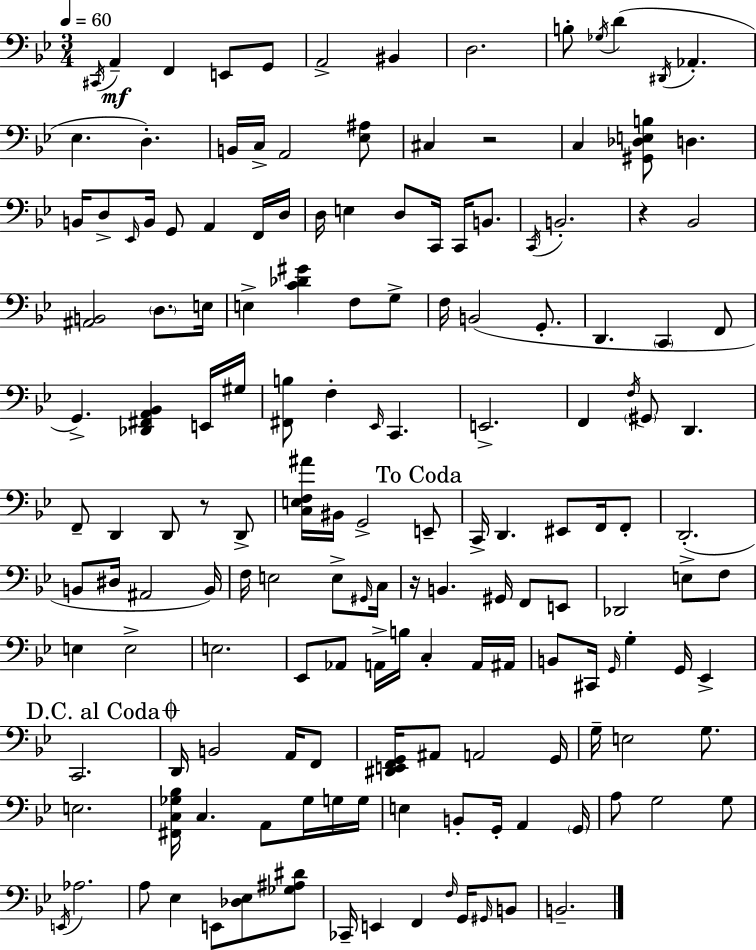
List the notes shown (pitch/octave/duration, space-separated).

{C#2/s} A2/q F2/q E2/e G2/e A2/h B#2/q D3/h. B3/e {Gb3/s} D4/q {D#2/s} Ab2/q. Eb3/q. D3/q. B2/s C3/s A2/h [Eb3,A#3]/e C#3/q R/h C3/q [G#2,Db3,E3,B3]/e D3/q. B2/s D3/e {Eb2/s} B2/s G2/e A2/q F2/s D3/s D3/s E3/q D3/e C2/s C2/s B2/e. {C2/s} B2/h. R/q Bb2/h [A#2,B2]/h D3/e. E3/s E3/q [C4,Db4,G#4]/q F3/e G3/e F3/s B2/h G2/e. D2/q. C2/q F2/e G2/q. [Db2,F#2,A2,Bb2]/q E2/s G#3/s [F#2,B3]/e F3/q {Eb2/s} C2/q. E2/h. F2/q {F3/s} G#2/e D2/q. F2/e D2/q D2/e R/e D2/e [C3,E3,F3,A#4]/s B#2/s G2/h E2/e C2/s D2/q. E#2/e F2/s F2/e D2/h. B2/e D#3/s A#2/h B2/s F3/s E3/h E3/e {G#2/s} C3/s R/s B2/q. G#2/s F2/e E2/e Db2/h E3/e F3/e E3/q E3/h E3/h. Eb2/e Ab2/e A2/s B3/s C3/q A2/s A#2/s B2/e C#2/s {G2/s} G3/q G2/s Eb2/q C2/h. D2/s B2/h A2/s F2/e [D#2,E2,F2,G2]/s A#2/e A2/h G2/s G3/s E3/h G3/e. E3/h. [F#2,C3,Gb3,Bb3]/s C3/q. A2/e Gb3/s G3/s G3/s E3/q B2/e G2/s A2/q G2/s A3/e G3/h G3/e {E2/s} Ab3/h. A3/e Eb3/q E2/e [Db3,Eb3]/e [Gb3,A#3,D#4]/e Cb2/s E2/q F2/q {F3/s} G2/s {G#2/s} B2/e B2/h.